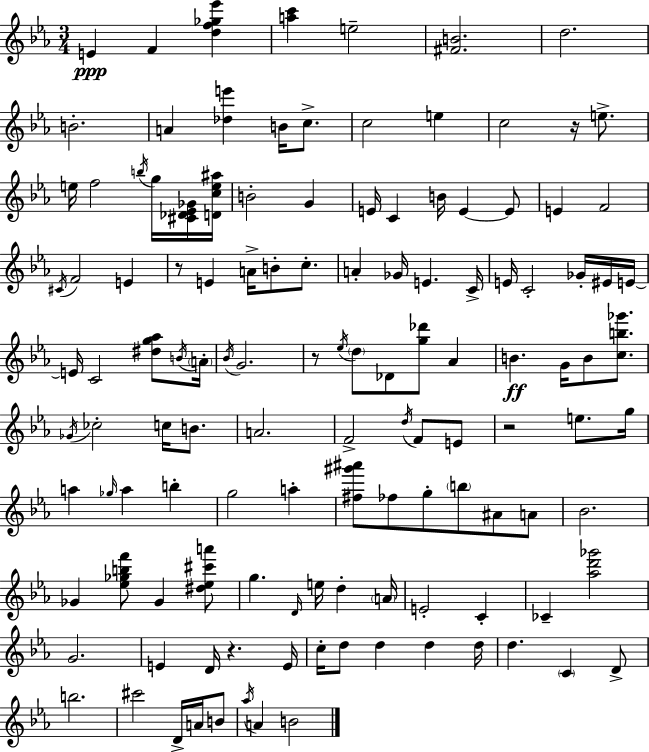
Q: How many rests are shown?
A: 5